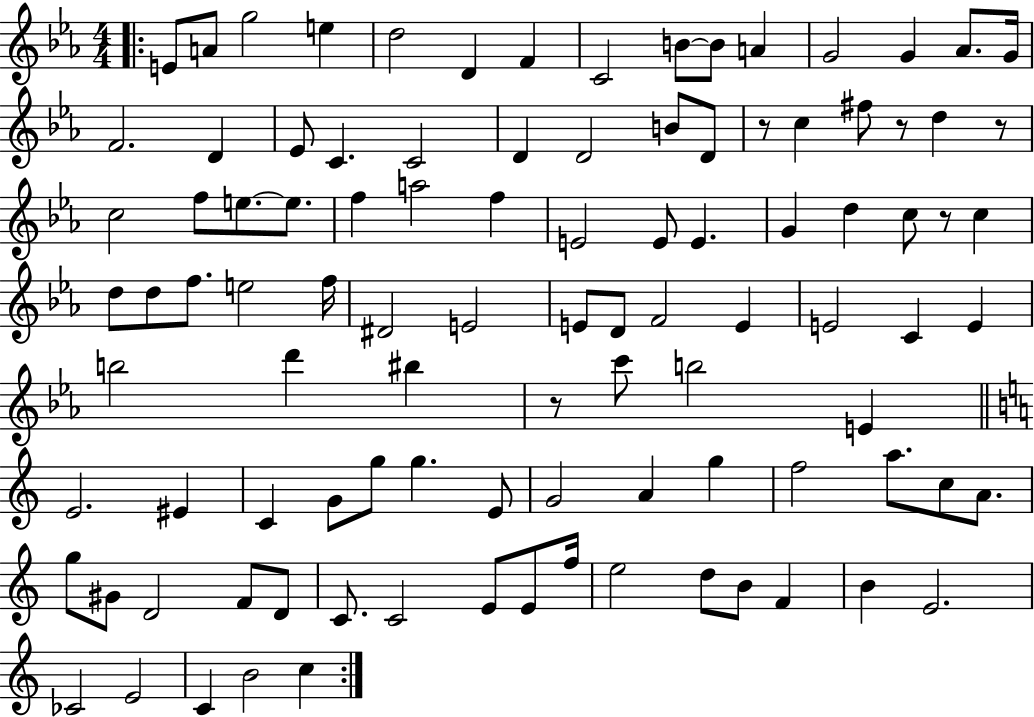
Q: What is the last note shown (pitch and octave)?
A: C5